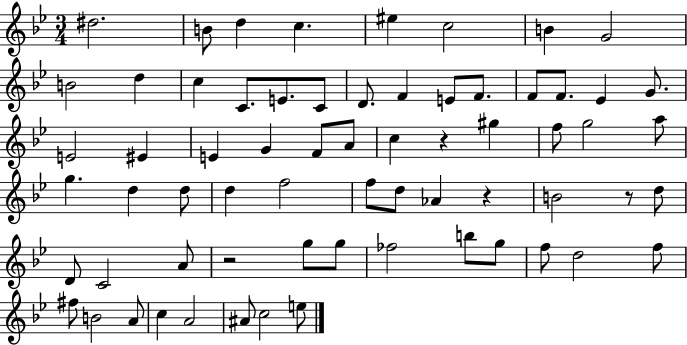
{
  \clef treble
  \numericTimeSignature
  \time 3/4
  \key bes \major
  dis''2. | b'8 d''4 c''4. | eis''4 c''2 | b'4 g'2 | \break b'2 d''4 | c''4 c'8. e'8. c'8 | d'8. f'4 e'8 f'8. | f'8 f'8. ees'4 g'8. | \break e'2 eis'4 | e'4 g'4 f'8 a'8 | c''4 r4 gis''4 | f''8 g''2 a''8 | \break g''4. d''4 d''8 | d''4 f''2 | f''8 d''8 aes'4 r4 | b'2 r8 d''8 | \break d'8 c'2 a'8 | r2 g''8 g''8 | fes''2 b''8 g''8 | f''8 d''2 f''8 | \break fis''8 b'2 a'8 | c''4 a'2 | ais'8 c''2 e''8 | \bar "|."
}